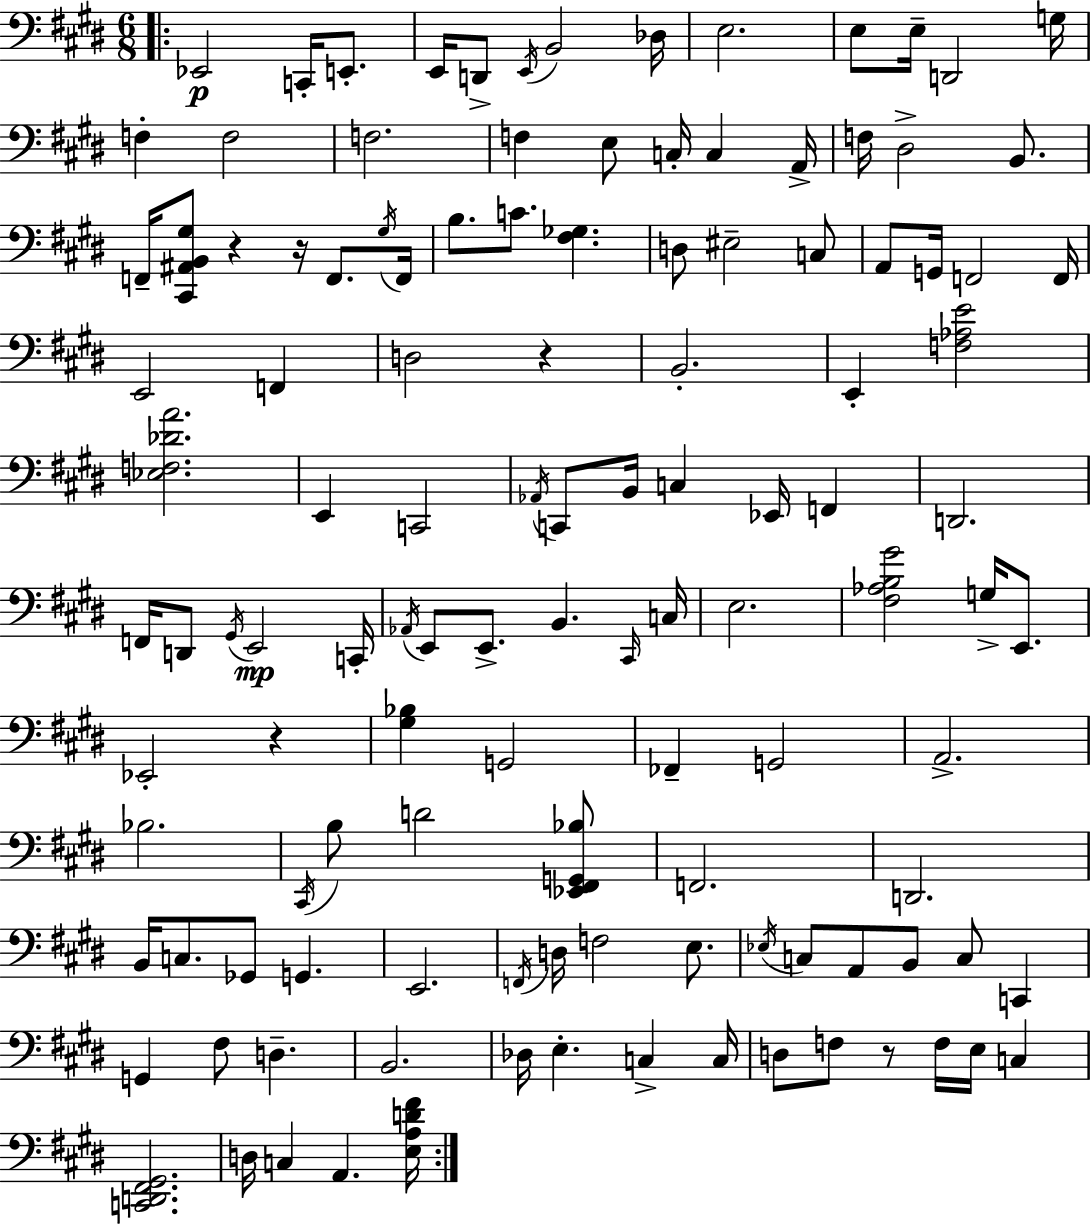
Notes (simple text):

Eb2/h C2/s E2/e. E2/s D2/e {E2/s} B2/h Db3/s E3/h. E3/e E3/s D2/h G3/s F3/q F3/h F3/h. F3/q E3/e C3/s C3/q A2/s F3/s D#3/h B2/e. F2/s [C#2,A#2,B2,G#3]/e R/q R/s F2/e. {G#3/s} F2/s B3/e. C4/e. [F#3,Gb3]/q. D3/e E#3/h C3/e A2/e G2/s F2/h F2/s E2/h F2/q D3/h R/q B2/h. E2/q [F3,Ab3,E4]/h [Eb3,F3,Db4,A4]/h. E2/q C2/h {Ab2/s} C2/e B2/s C3/q Eb2/s F2/q D2/h. F2/s D2/e {G#2/s} E2/h C2/s {Ab2/s} E2/e E2/e. B2/q. {C#2/s} C3/s E3/h. [F#3,Ab3,B3,G#4]/h G3/s E2/e. Eb2/h R/q [G#3,Bb3]/q G2/h Fb2/q G2/h A2/h. Bb3/h. {C#2/s} B3/e D4/h [Eb2,F#2,G2,Bb3]/e F2/h. D2/h. B2/s C3/e. Gb2/e G2/q. E2/h. {F2/s} D3/s F3/h E3/e. {Eb3/s} C3/e A2/e B2/e C3/e C2/q G2/q F#3/e D3/q. B2/h. Db3/s E3/q. C3/q C3/s D3/e F3/e R/e F3/s E3/s C3/q [C2,D2,F#2,G#2]/h. D3/s C3/q A2/q. [E3,A3,D4,F#4]/s